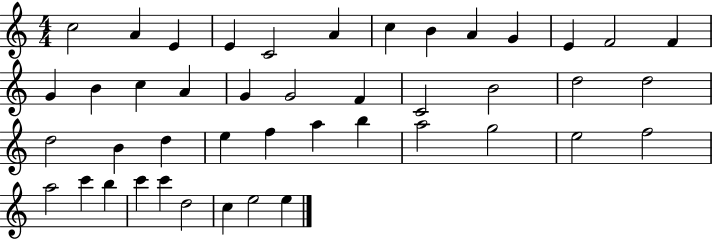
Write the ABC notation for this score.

X:1
T:
M:4/4
L:1/8
K:C
c4 A2 E2 | E2 C4 A2 | c2 B2 A2 G2 | E2 F4 F2 |
G2 B2 c2 A2 | G2 G4 F2 | C4 B4 | d4 d4 |
d4 B2 d2 | e2 f2 a2 b2 | a4 g4 | e4 f4 |
a4 c'2 b2 | c'2 c'2 d4 | c2 e4 e2 |]